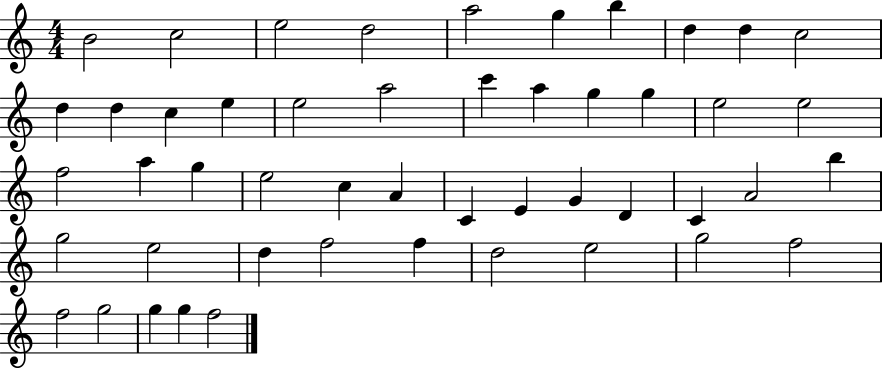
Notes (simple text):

B4/h C5/h E5/h D5/h A5/h G5/q B5/q D5/q D5/q C5/h D5/q D5/q C5/q E5/q E5/h A5/h C6/q A5/q G5/q G5/q E5/h E5/h F5/h A5/q G5/q E5/h C5/q A4/q C4/q E4/q G4/q D4/q C4/q A4/h B5/q G5/h E5/h D5/q F5/h F5/q D5/h E5/h G5/h F5/h F5/h G5/h G5/q G5/q F5/h